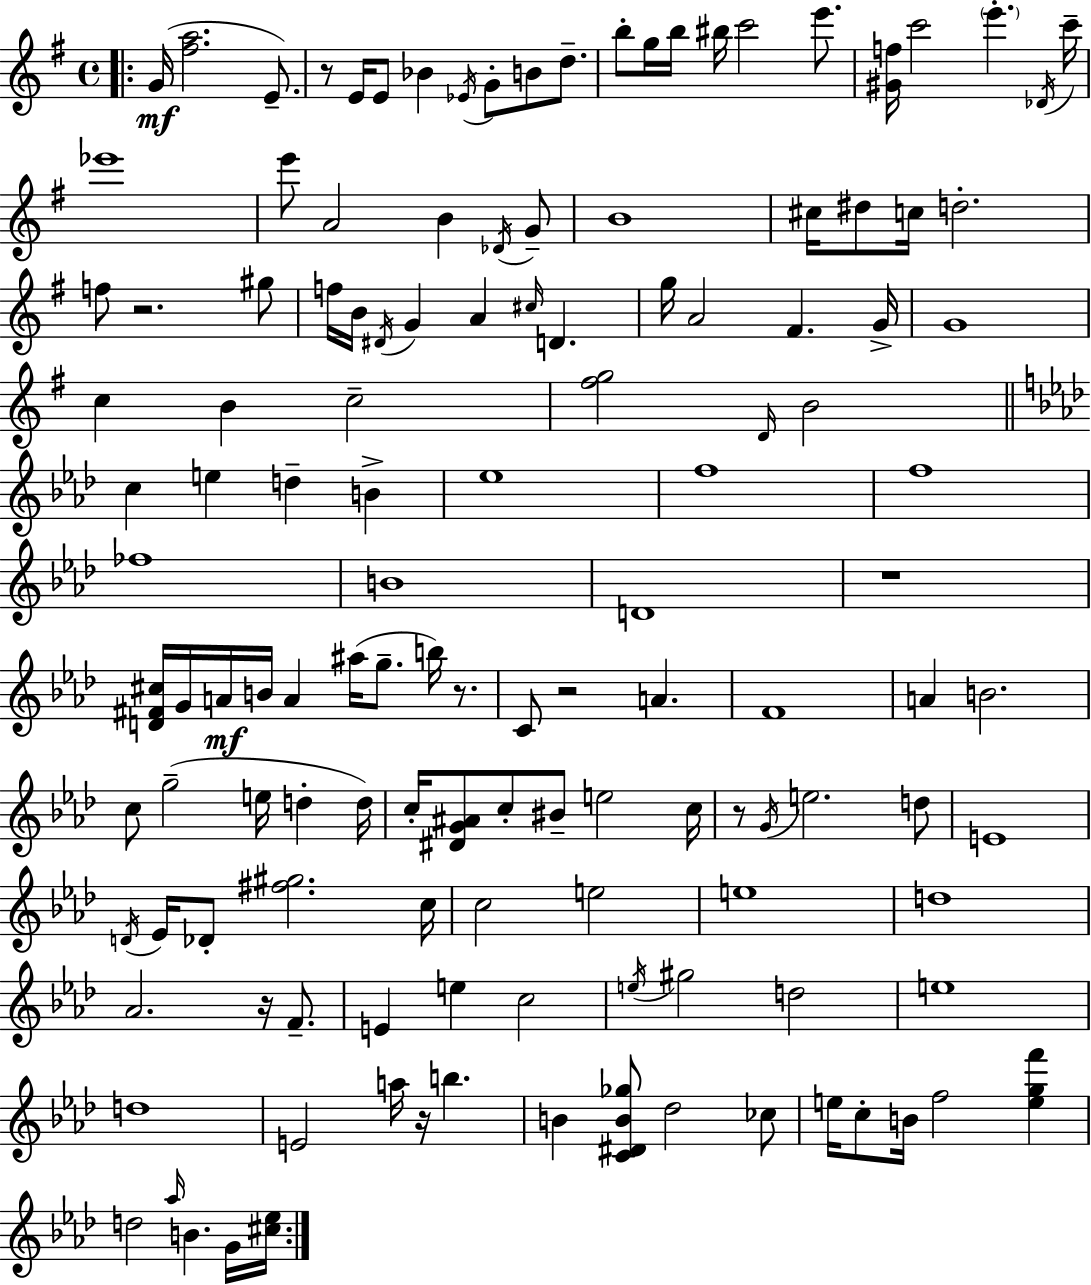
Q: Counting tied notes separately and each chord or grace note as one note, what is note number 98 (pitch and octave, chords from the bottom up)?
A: E5